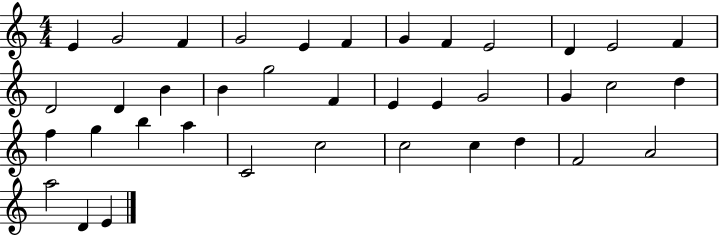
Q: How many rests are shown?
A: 0